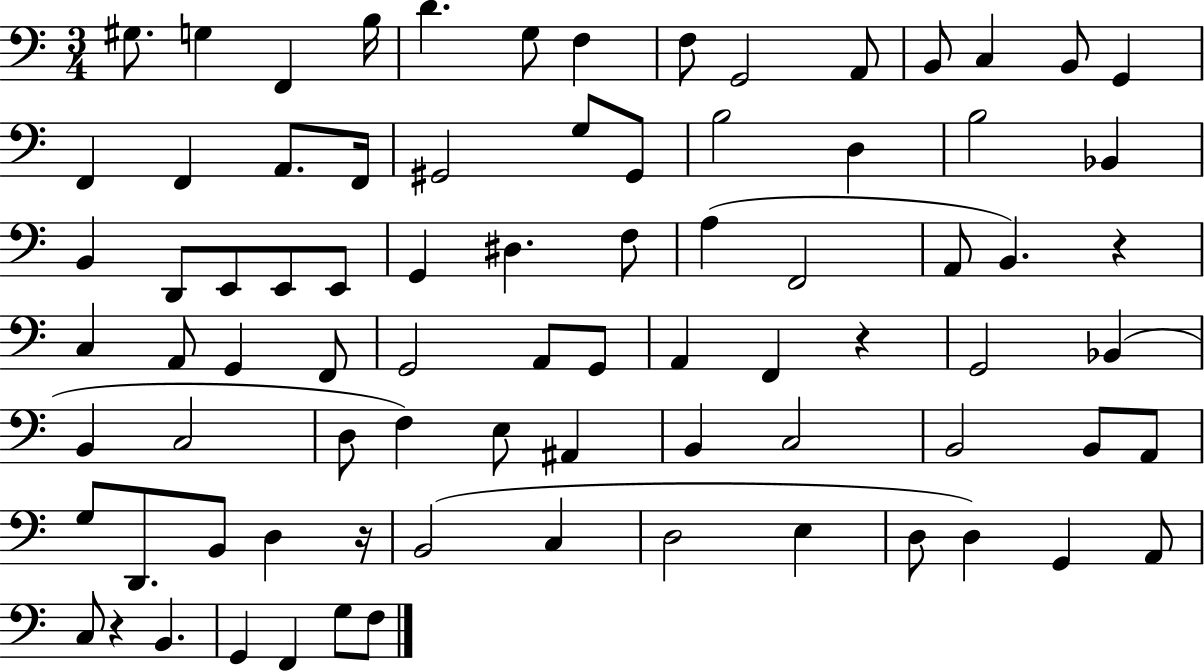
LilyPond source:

{
  \clef bass
  \numericTimeSignature
  \time 3/4
  \key c \major
  gis8. g4 f,4 b16 | d'4. g8 f4 | f8 g,2 a,8 | b,8 c4 b,8 g,4 | \break f,4 f,4 a,8. f,16 | gis,2 g8 gis,8 | b2 d4 | b2 bes,4 | \break b,4 d,8 e,8 e,8 e,8 | g,4 dis4. f8 | a4( f,2 | a,8 b,4.) r4 | \break c4 a,8 g,4 f,8 | g,2 a,8 g,8 | a,4 f,4 r4 | g,2 bes,4( | \break b,4 c2 | d8 f4) e8 ais,4 | b,4 c2 | b,2 b,8 a,8 | \break g8 d,8. b,8 d4 r16 | b,2( c4 | d2 e4 | d8 d4) g,4 a,8 | \break c8 r4 b,4. | g,4 f,4 g8 f8 | \bar "|."
}